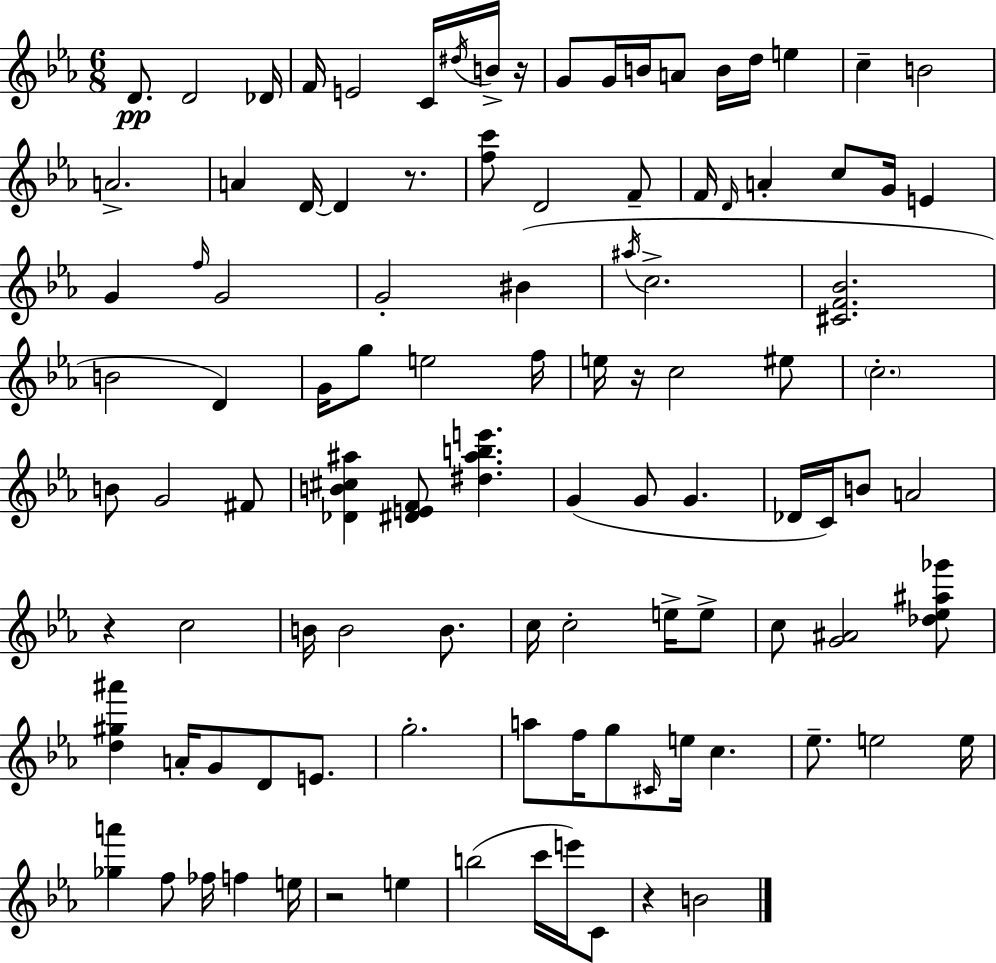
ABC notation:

X:1
T:
M:6/8
L:1/8
K:Cm
!pp!D3/2 D4 _D/2 | F/2 =E4 C/2 {/^d/2} !accent!=B/2 z/2 | G G/2 =B/2 =A =B/2 d/2 =e2 | !tenuto!c2 =B4 |
!accent!=A6 | =A2 D/2- D2 z3/2 | [fc'] D4 !tenuto!F | F/2 {D/2} .=A2 c G/2 =E2 |
G2 {f/2} G4 | .G4 (^B2 | {/^a/2} !accent!c6 | [^CFB]6 |
=B4 D2) | G/2 g =e4 f/2 | =e/2 z/2 c4 ^e | .c6 |
=B G4 ^F | [_D=B^c^a]2 [^D=EF] [^d^a=b=e']3 | (G2 G G3 | _D/2 C/2) =B =A4 |
z2 c4 | =B/2 =B4 =B3/2 | c/2 .c4 !accent!=e/2 !accent!=e | c [G^A]4 [_de^a_g'] |
[d^g^a']2 .=A/2 =G D =E3/2 | .g6 | =a f/2 g {^C/2} =e/2 =c3 | !tenuto!e3/2 =e4 =e/2 |
[_g=a']2 f _f/2 =f2 =e/2 | z4 =e2 | (=b4 c'/2 =e'/2) C | z2 =B4 |]